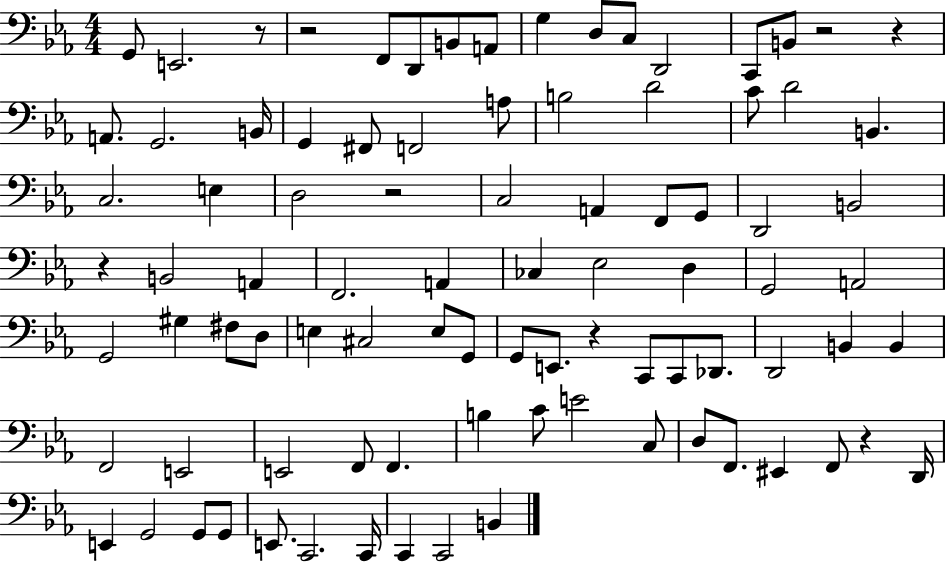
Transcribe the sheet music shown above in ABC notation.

X:1
T:
M:4/4
L:1/8
K:Eb clef=bass
G,, =E,,6 z | z4 F,, D,, =B,, =A,, | G,2 D, C, D,,4 | C,, =B,, z4 z2 |
=A,,3/2 G,,6 =B,,/2 | G,,2 ^F,, =F,,4 =A, | =B,4 D4 | C D4 =B,,3 |
C,6 =E,2 | D,4 z4 | C,4 =A,,2 F,, G,, | D,,4 =B,,4 |
z2 =B,,4 =A,,2 | F,,6 =A,,2 | _C,2 E,4 D,2 | G,,4 =A,,4 |
G,,4 ^G,2 ^F, D, | =E,2 ^C,4 =E, G,, | G,, =E,,3/2 z2 C,, C,, _D,,3/2 | D,,4 =B,,2 =B,,2 |
F,,4 =E,,4 | =E,,4 F,, F,,3 | =B,2 C =E4 C, | D, F,,3/2 ^E,,2 F,, z2 D,,/2 |
=E,,2 G,,4 G,, G,, | =E,,3/2 C,,6 C,,/2 | C,,2 C,,4 =B,,2 |]